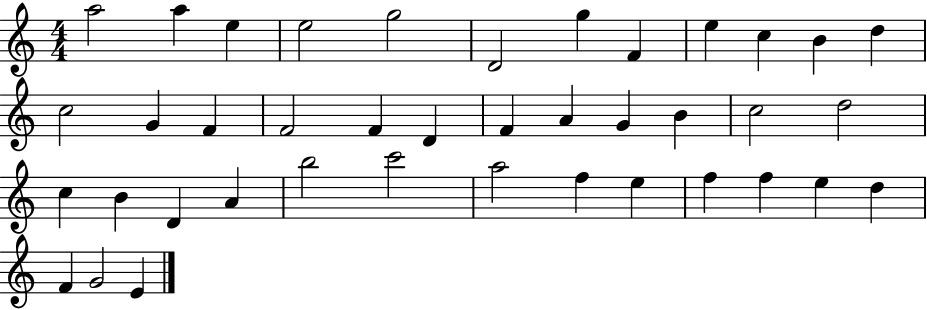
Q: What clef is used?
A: treble